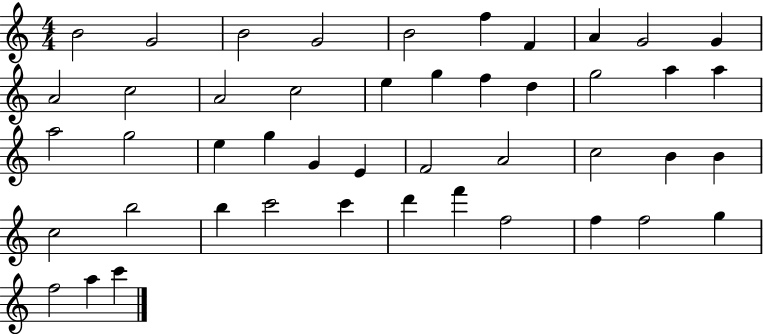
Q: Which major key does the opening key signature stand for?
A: C major